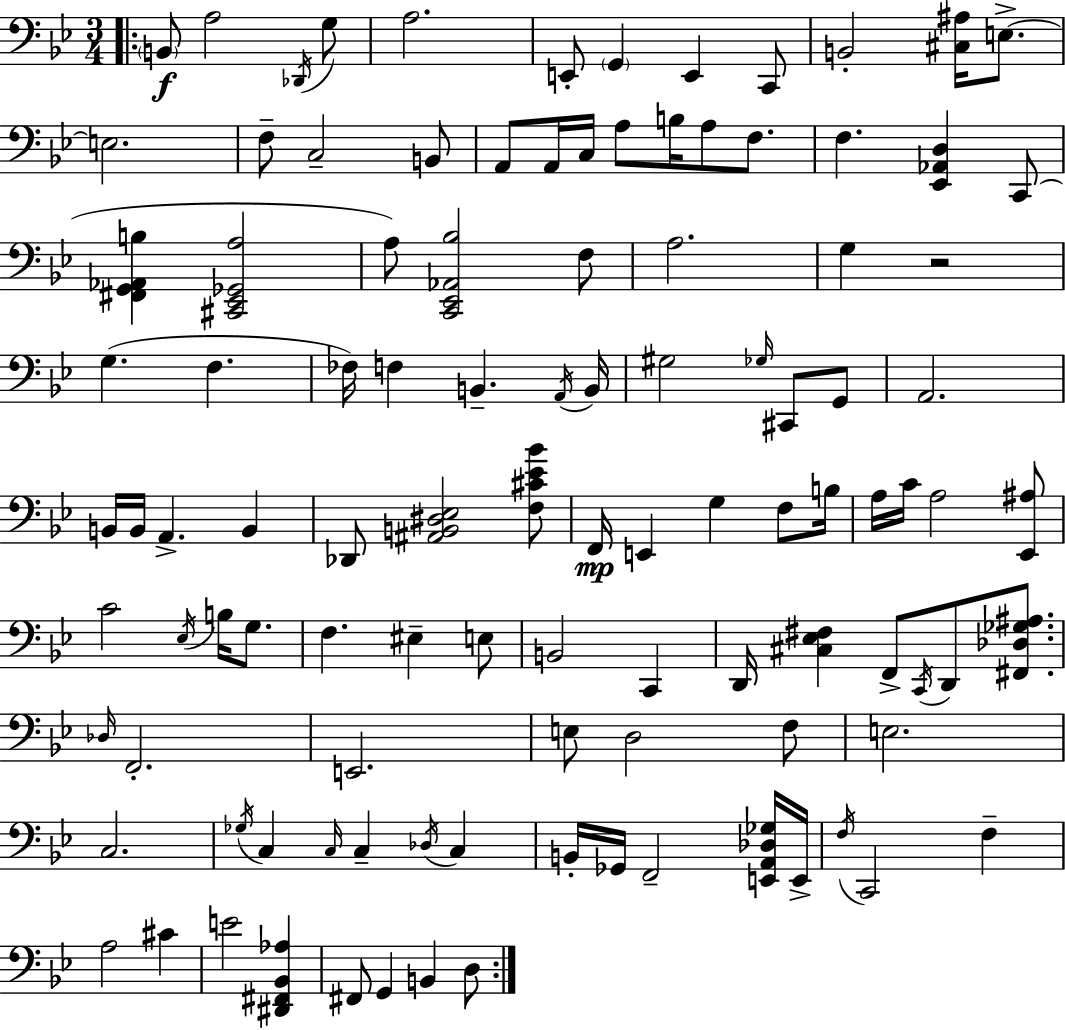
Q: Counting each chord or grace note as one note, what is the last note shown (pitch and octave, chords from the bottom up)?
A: D3